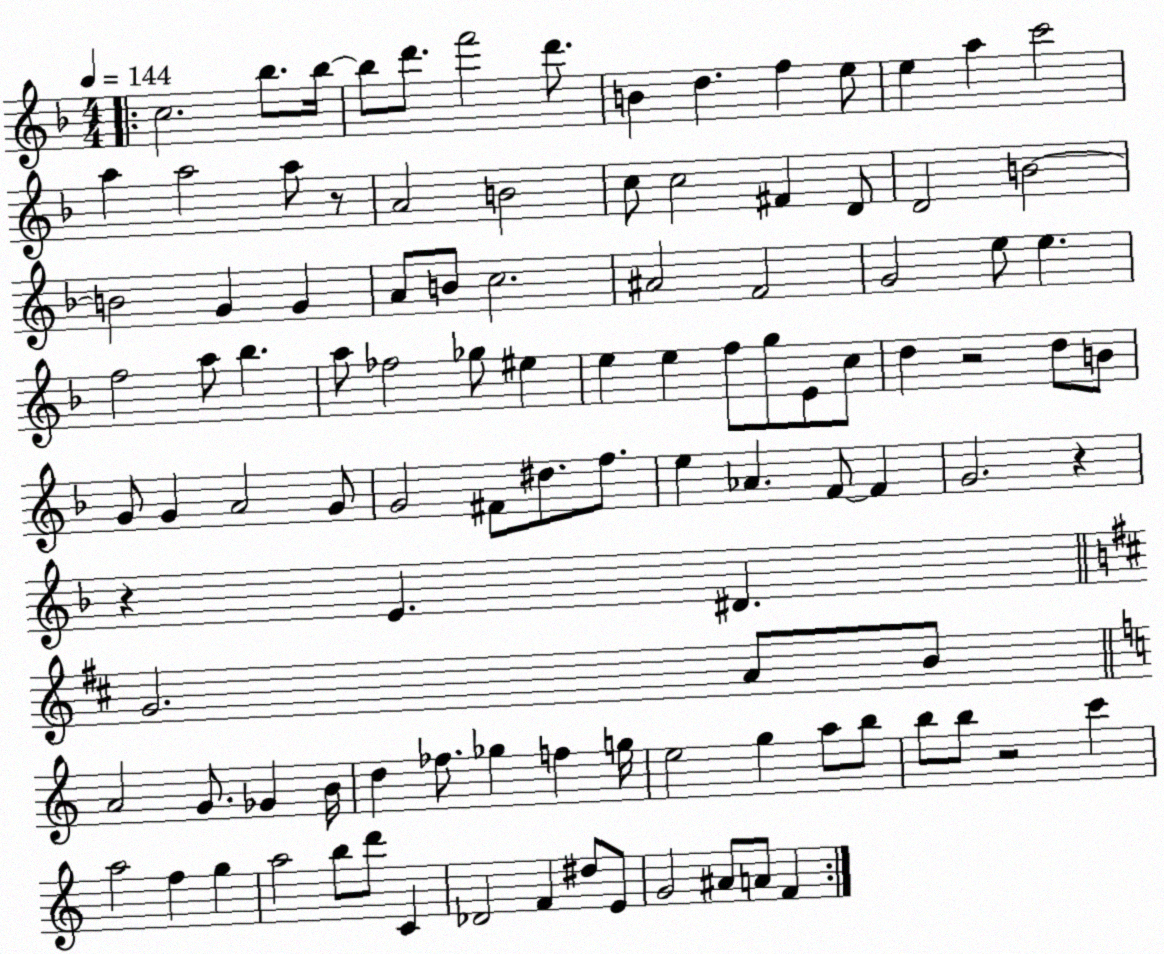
X:1
T:
M:4/4
L:1/8
Q:1/4=144
K:F
|: c6 b3/2 b/2- | b d'3/2 f'4 d'3/2 | =B2 d3 f2 e | e2 a2 c'4 |
a2 a4 a z | A4 =B4 | c c4 ^F2 D | D4 =B4- |
=B4 G2 G2 | A =B c6 | ^A4 F4 | G4 e e3 |
f4 a b3 | a _f4 _g ^e2 | e2 e2 f g E c | d2 z4 d =B |
G G2 A4 G | G4 ^F ^d3/2 =f3/2 | e2 _A3 F- F2 | G6 z2 |
z2 E3 ^D3 ||
K:Bm
G6 A B ||
K:Am
A4 G3/2 _G2 B/2 | d2 _f3/2 _g2 =f2 =g/2 | e4 g2 a b | b b z4 c'2 |
a4 f2 g2 | a4 b d' C2 | _D4 F2 ^d E | G4 ^A =A F2 :|